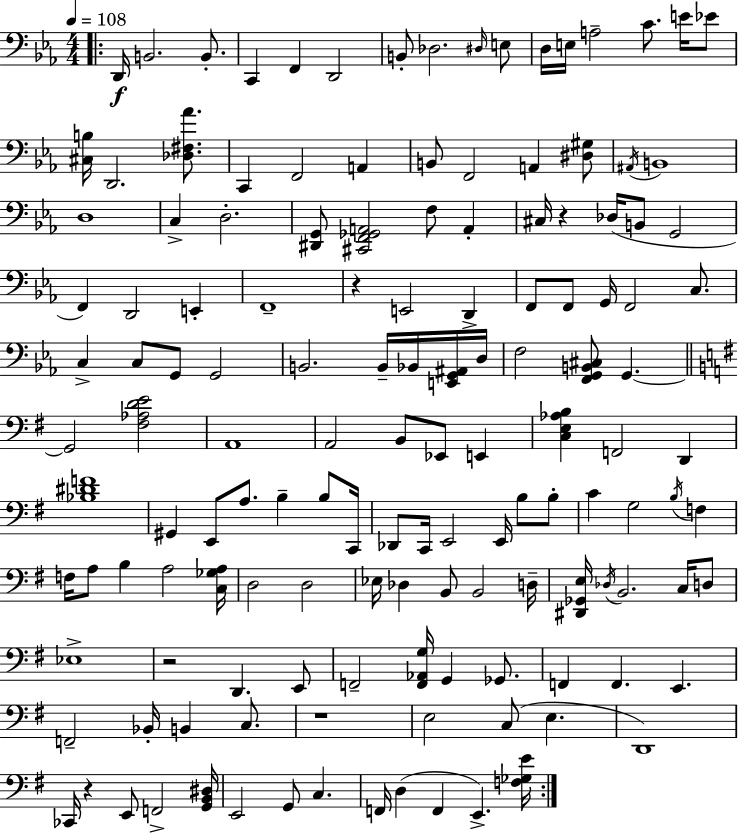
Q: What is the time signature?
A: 4/4